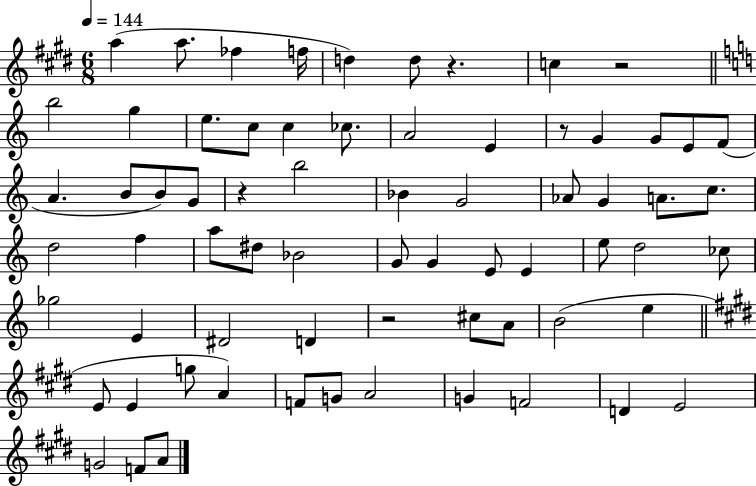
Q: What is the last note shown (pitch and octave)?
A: A4